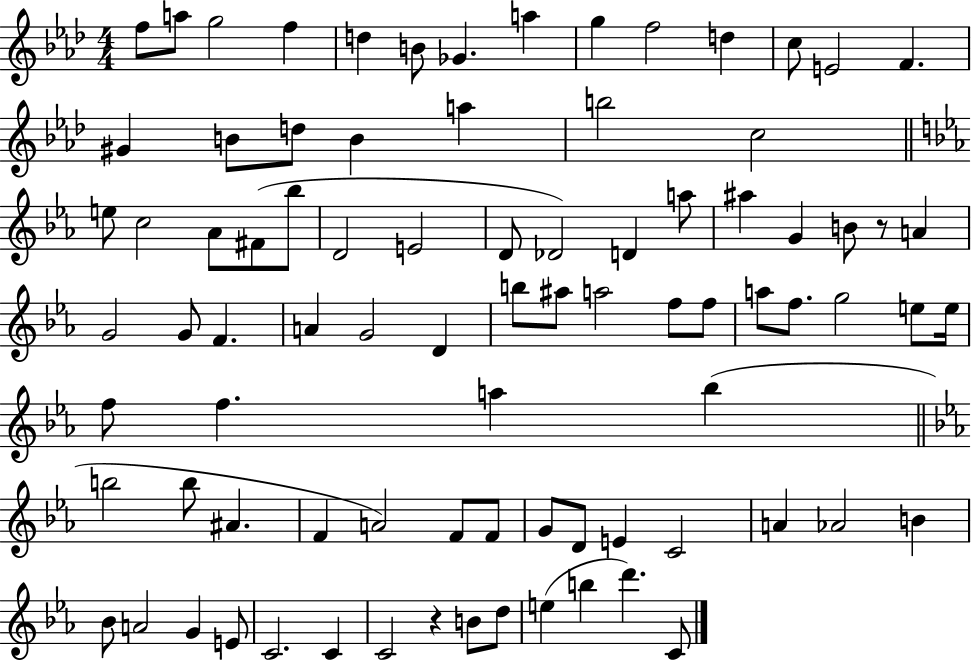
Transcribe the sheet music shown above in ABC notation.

X:1
T:
M:4/4
L:1/8
K:Ab
f =a g4 f2 | =d2 =B _G3 =a2 | g2 f4 =d2 | c =E4 F3 |
^G2 =B =d =B2 =a2 | =b4 c4 ||
K:Eb
=e c4 A (^F b | D4 =E4 | D _D4) =D2 =a | ^a2 G2 =B z =A2 |
G4 G F3 | =A2 G4 D2 | =b ^a =a4 f f | =a f3/2 g4 =e =e/2 |
f f3 =a2 (b2 ||
K:Cm
=b4 =b ^A3 | F2 =A4) F F | G D =E2 C4 | =A2 _A4 =B2 |
B =A4 G2 =E | C6 C2 | C4 z2 =B d | (=e2 =b2 d'3) C |]